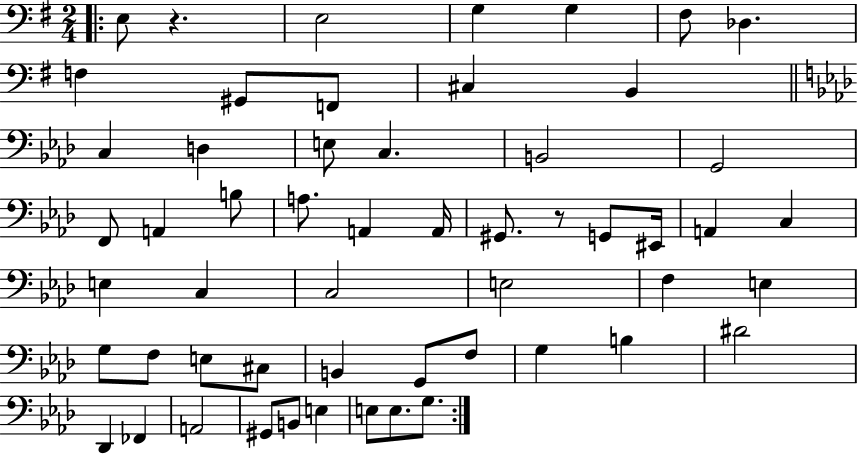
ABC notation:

X:1
T:
M:2/4
L:1/8
K:G clef=bass
|: E, z3 | E,4 | G,2 G,2 | F, _D,3 |
=F,2 ^G,, =F,, | ^C,2 B,,2 ||
K:Ab clef=bass
C,2 =D,2 | =E, C,3 | =B,,4 | G,,4 |
F,, =A,,2 =B, | =A,3/2 =A,,2 =A,,/2 | ^G,,3/2 z =G,, ^E,,/2 | =A,,2 C,2 |
=E,2 C,2 | C,4 | =E,4 | F,2 =E,2 |
G, F, =E, ^C, | =B,,2 G,, F, | G,2 =B,2 | ^D4 |
D,,2 _F,,2 | =A,,4 | ^G,, =B,, =E,2 | =E, =E,3/2 G,3/2 :|